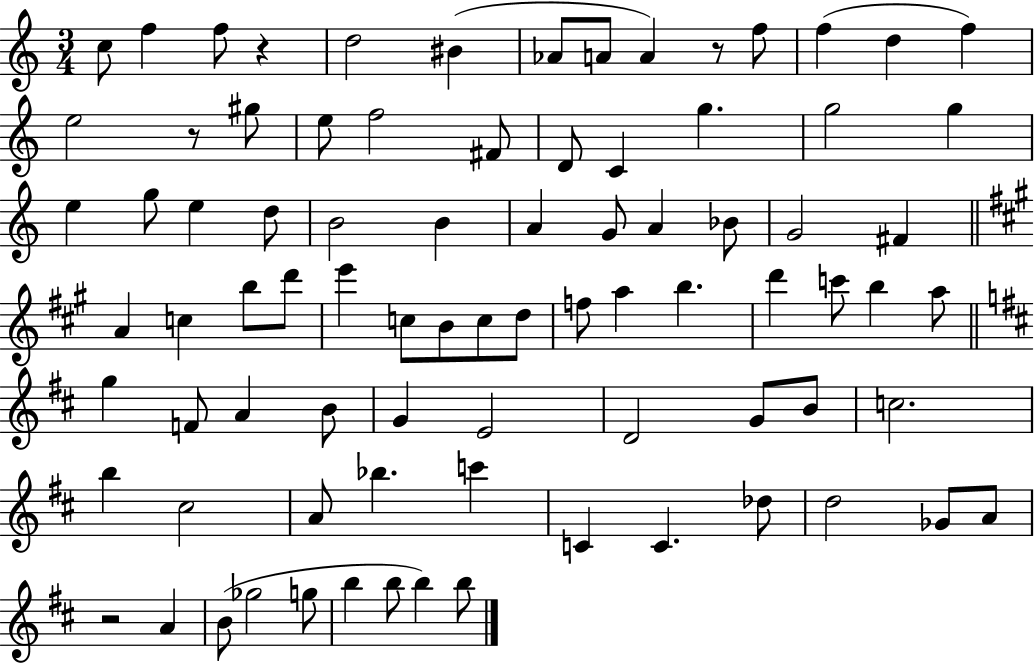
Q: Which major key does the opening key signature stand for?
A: C major